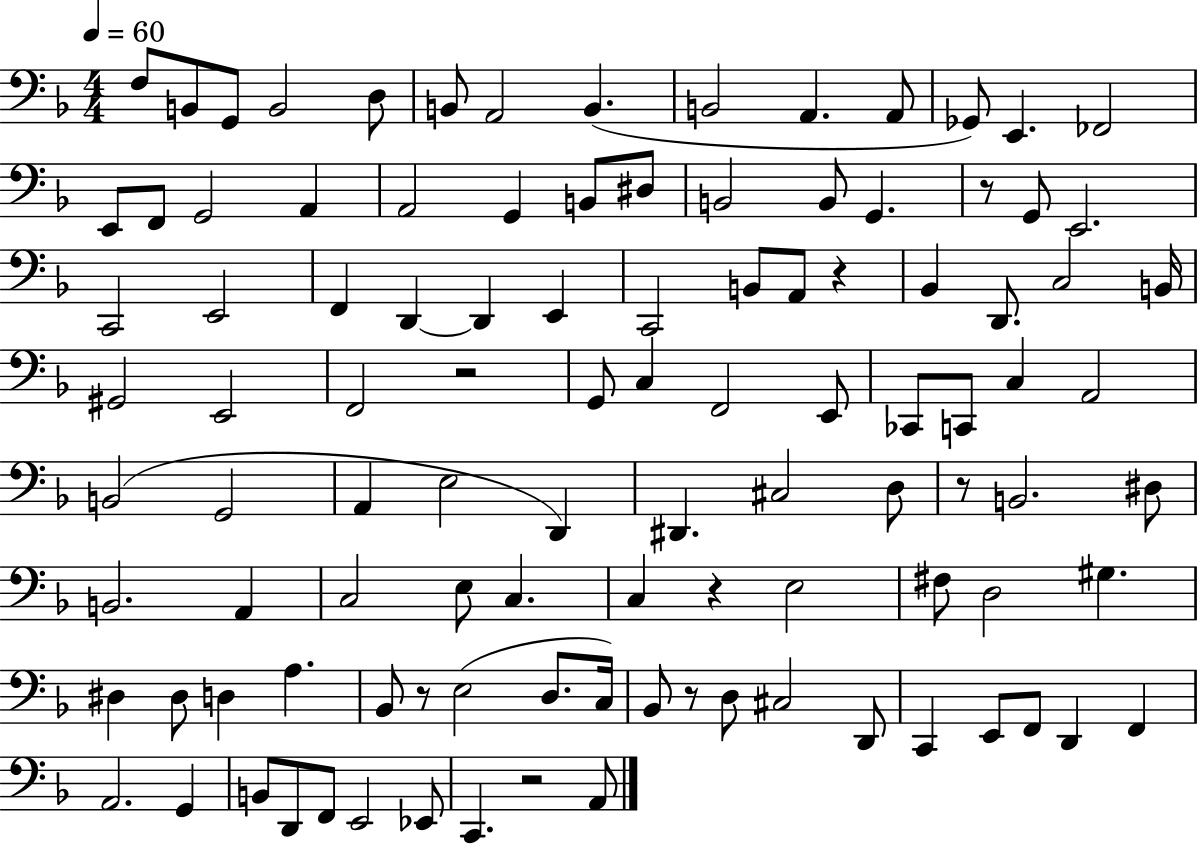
F3/e B2/e G2/e B2/h D3/e B2/e A2/h B2/q. B2/h A2/q. A2/e Gb2/e E2/q. Fb2/h E2/e F2/e G2/h A2/q A2/h G2/q B2/e D#3/e B2/h B2/e G2/q. R/e G2/e E2/h. C2/h E2/h F2/q D2/q D2/q E2/q C2/h B2/e A2/e R/q Bb2/q D2/e. C3/h B2/s G#2/h E2/h F2/h R/h G2/e C3/q F2/h E2/e Cb2/e C2/e C3/q A2/h B2/h G2/h A2/q E3/h D2/q D#2/q. C#3/h D3/e R/e B2/h. D#3/e B2/h. A2/q C3/h E3/e C3/q. C3/q R/q E3/h F#3/e D3/h G#3/q. D#3/q D#3/e D3/q A3/q. Bb2/e R/e E3/h D3/e. C3/s Bb2/e R/e D3/e C#3/h D2/e C2/q E2/e F2/e D2/q F2/q A2/h. G2/q B2/e D2/e F2/e E2/h Eb2/e C2/q. R/h A2/e